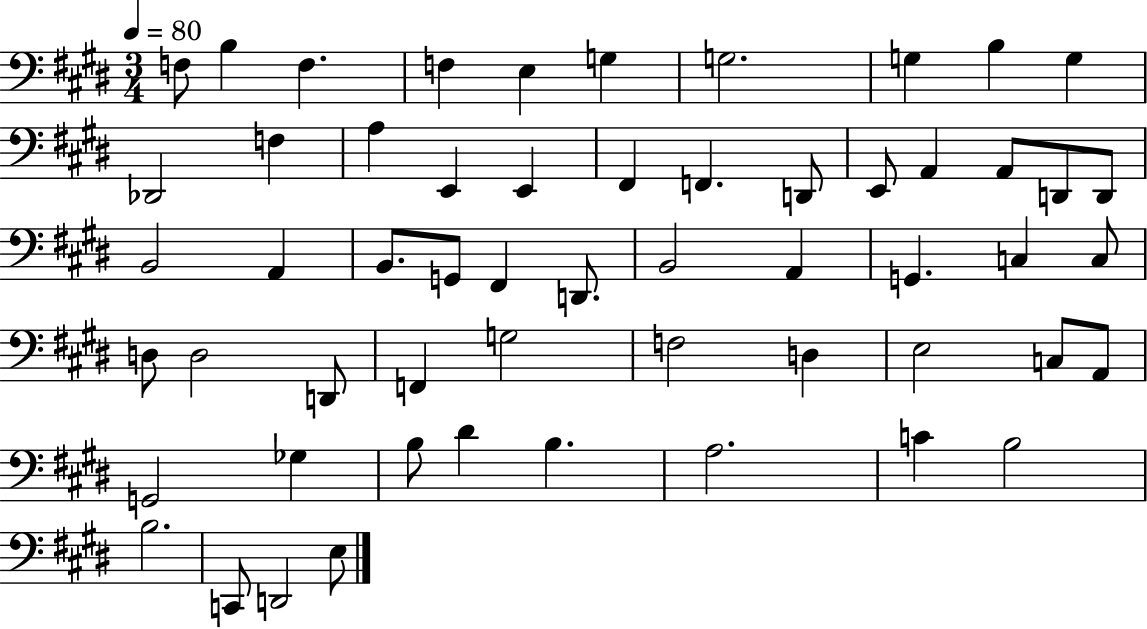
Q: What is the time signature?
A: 3/4